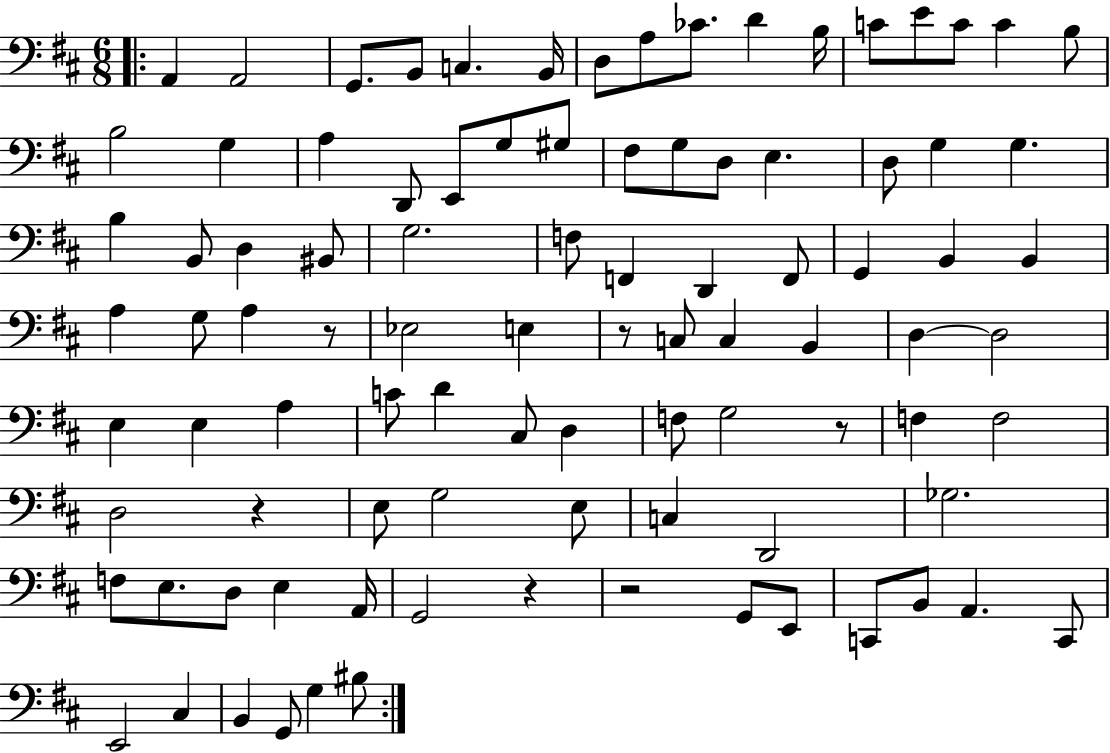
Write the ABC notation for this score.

X:1
T:
M:6/8
L:1/8
K:D clef=bass
|: A,,2 A,,4 | G,,3/2 B,, =C,3 B,,/2 | D, A, _C3/2 D2 B,/2 | =C E =C =C2 B, |
B,4 G,2 | A,2 D,, E,, G, ^G, | F, G, D, E,3 | D, G,2 G,3 |
B,2 B,, D,2 ^B,, | G,6 | =F, =F,,2 D,,2 =F,, | G,,2 B,,2 B,,2 |
A,2 G, A,2 z | _E,4 =E,2 | z =C, =C,2 B,,2 | D,2- D,4 |
E,2 E,2 A,2 | =C D2 ^C, D,2 | =F, G,4 z | =F,2 =F,4 |
D,4 z2 | E, G,4 E, | =C,2 D,,4 | _G,6 |
=F, E,3/2 D, E,2 A,,/2 | G,,4 z2 | z4 G,, E,, | =C,, B,, A,,3 =C,, |
E,,4 C,2 | B,,2 G,, G,2 ^B, :|